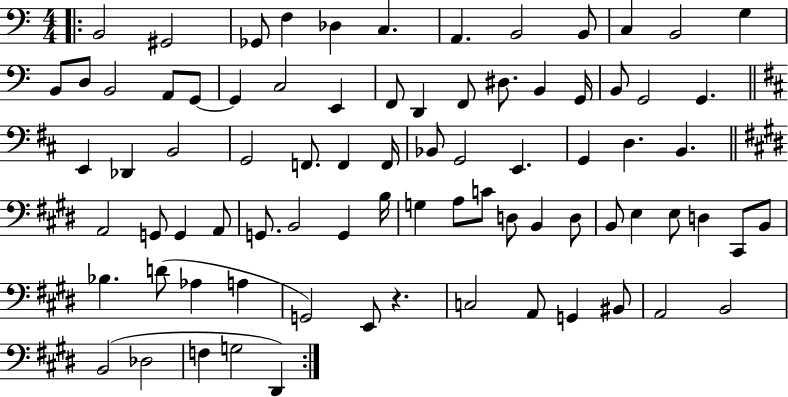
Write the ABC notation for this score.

X:1
T:
M:4/4
L:1/8
K:C clef=bass
|: B,,4 ^G,,4 | _G,, F,2 _D,2 C,3 | A,,3 B,,4 B,, | C,2 B,,4 G,2 |
B,, D, B,,4 A,, G,,- | G,,2 C,4 E,,2 | F,, D,,2 F,, ^D,3/2 B,,2 G,,/2 | B,, G,,4 G,,3 ||
K:D clef=bass
E,,2 _D,,2 B,,4 | G,,4 =F,,3/2 =F,,2 =F,,/2 | _B,, G,,4 E,,3 | G,,2 D,3 B,,3 ||
K:E clef=bass
A,,4 =G,, =G,,2 A,, | =G,,3/2 B,,4 =G,,2 B,/2 | =G,2 A, =C =D, B,,2 =D, | B,, E,2 E, =D,2 C,, B,, |
_B,3 (=D _A,2 =A,2 | =G,,4) E,, z3 | =C,4 A,, =G,,2 ^B,, | A,,4 B,,4 |
(B,,4 _D,4 | =F,2 =G,4 D,,2) :|